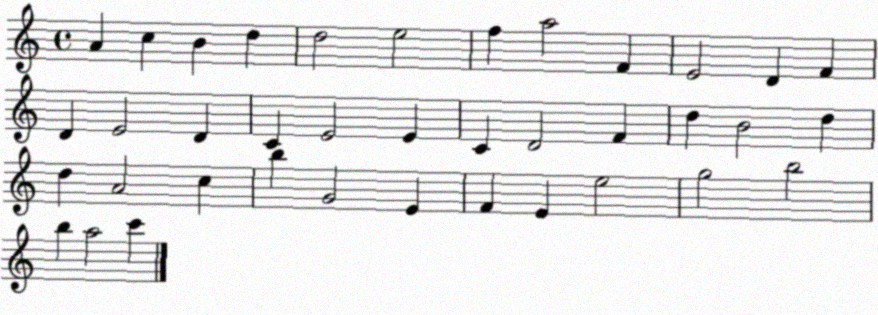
X:1
T:
M:C
L:1/8
K:C
A2 c2 B2 d2 | d4 e4 | f2 a4 F2 | E4 D2 F2 |
D2 E4 D2 | C2 E4 E2 | C2 D4 F2 | d2 B4 d2 |
d2 A4 c2 | b2 G4 E2 | F2 E2 e4 | g4 b4 |
b2 a4 c'2 |]